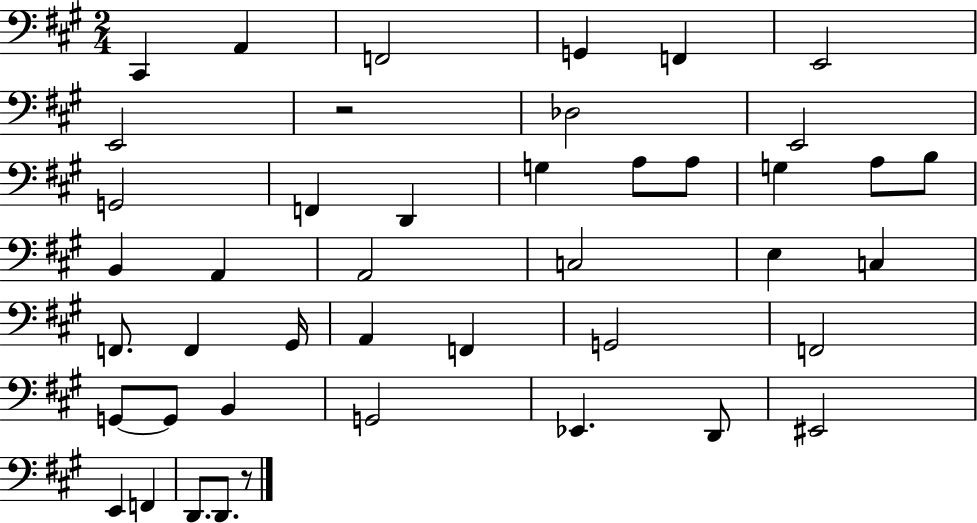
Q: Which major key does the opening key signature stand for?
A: A major